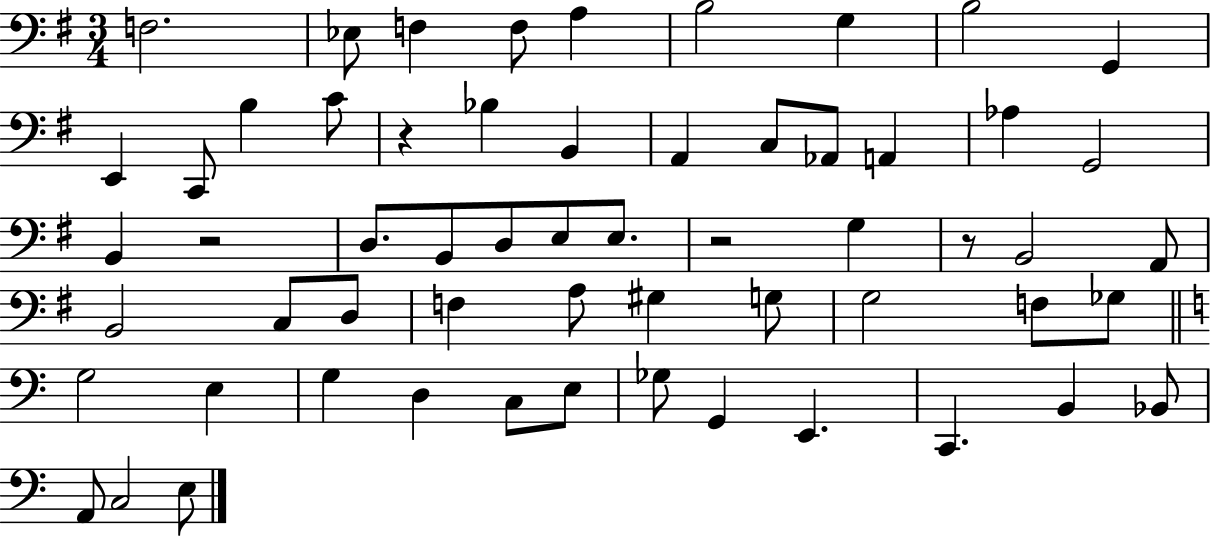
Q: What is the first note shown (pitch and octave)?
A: F3